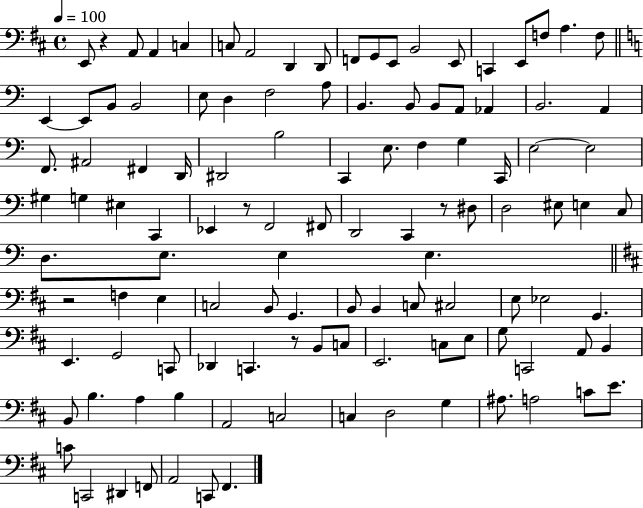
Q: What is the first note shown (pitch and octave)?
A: E2